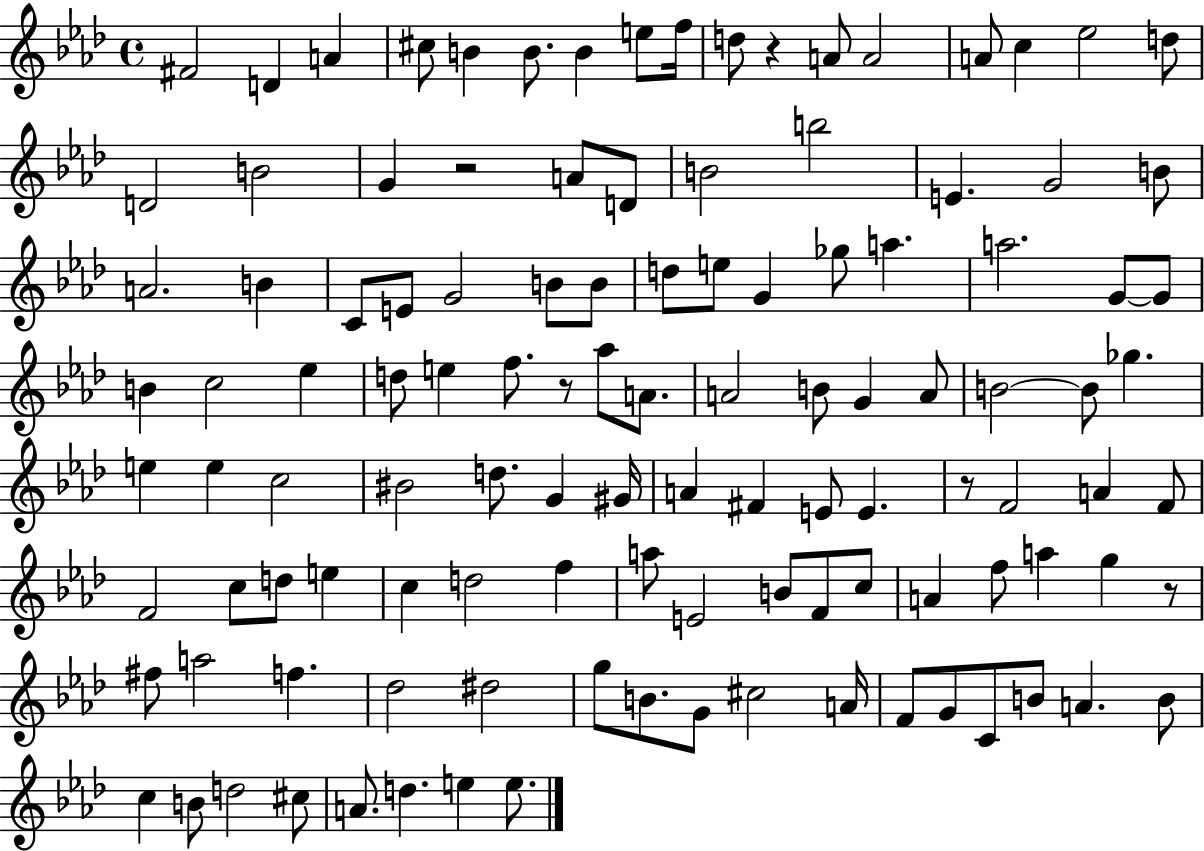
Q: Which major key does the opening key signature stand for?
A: Ab major